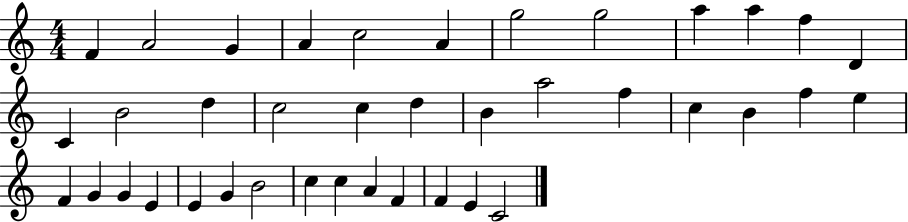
{
  \clef treble
  \numericTimeSignature
  \time 4/4
  \key c \major
  f'4 a'2 g'4 | a'4 c''2 a'4 | g''2 g''2 | a''4 a''4 f''4 d'4 | \break c'4 b'2 d''4 | c''2 c''4 d''4 | b'4 a''2 f''4 | c''4 b'4 f''4 e''4 | \break f'4 g'4 g'4 e'4 | e'4 g'4 b'2 | c''4 c''4 a'4 f'4 | f'4 e'4 c'2 | \break \bar "|."
}